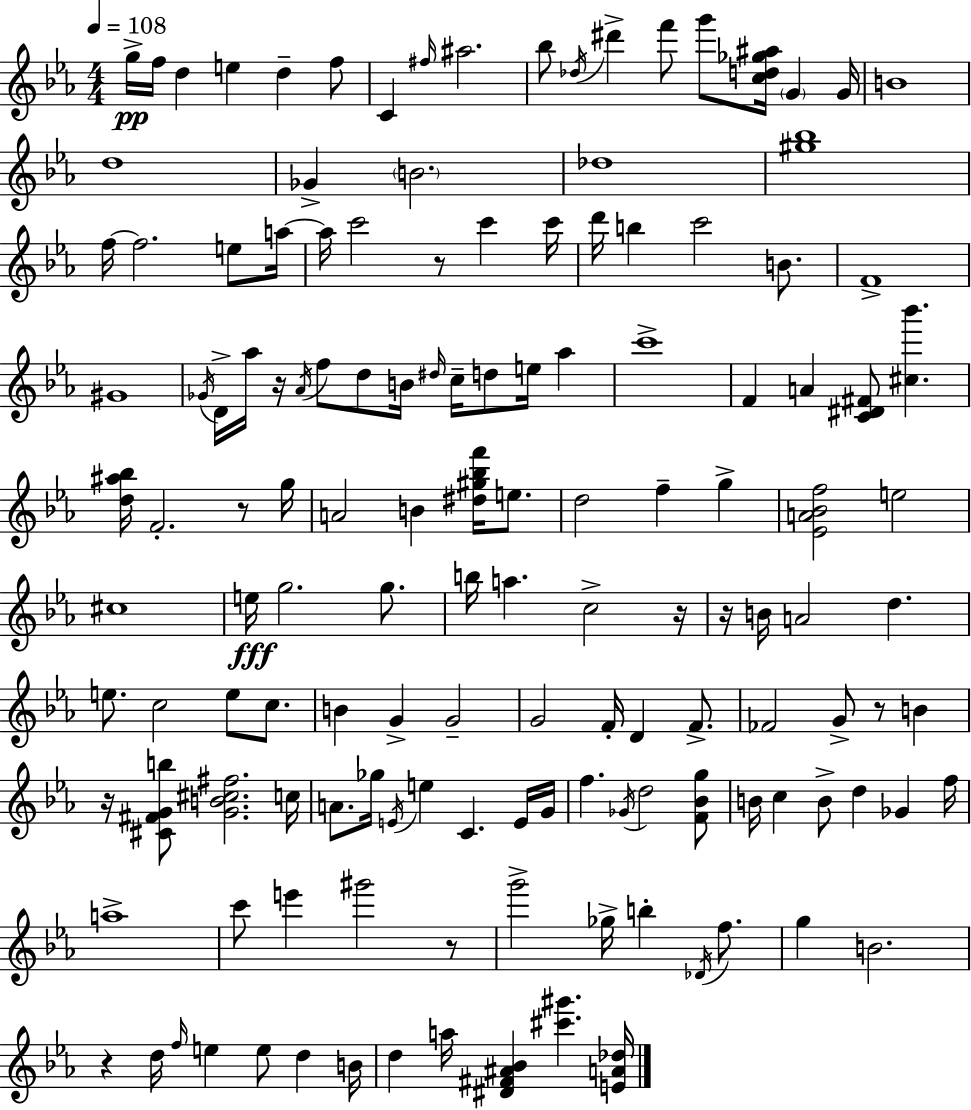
{
  \clef treble
  \numericTimeSignature
  \time 4/4
  \key ees \major
  \tempo 4 = 108
  g''16->\pp f''16 d''4 e''4 d''4-- f''8 | c'4 \grace { fis''16 } ais''2. | bes''8 \acciaccatura { des''16 } dis'''4-> f'''8 g'''8 <c'' d'' ges'' ais''>16 \parenthesize g'4 g'16 | b'1 | \break d''1 | ges'4-> \parenthesize b'2. | des''1 | <gis'' bes''>1 | \break f''16~ f''2. e''8 a''16~ | a''16 c'''2 r8 c'''4 c'''16 | d'''16 b''4 c'''2 b'8. | f'1-> | \break gis'1 | \acciaccatura { ges'16 } d'16-> aes''16 r16 \acciaccatura { aes'16 } f''8 d''8 b'16 \grace { dis''16 } c''16-- d''8 e''16 aes''4 | c'''1-> | f'4 a'4 <c' dis' fis'>8 <cis'' bes'''>4. | \break <d'' ais'' bes''>16 f'2.-. r8 g''16 | a'2 b'4 <dis'' gis'' bes'' f'''>16 e''8. | d''2 f''4-- g''4-> | <ees' a' bes' f''>2 e''2 | \break cis''1 | e''16\fff g''2. g''8. | b''16 a''4. c''2-> r16 | r16 b'16 a'2 d''4. | \break e''8. c''2 e''8 c''8. | b'4 g'4-> g'2-- | g'2 f'16-. d'4 f'8.-> | fes'2 g'8-> r8 b'4 | \break r16 <cis' fis' g' b''>8 <g' b' cis'' fis''>2. c''16 | a'8. ges''16 \acciaccatura { e'16 } e''4 c'4. e'16 g'16 | f''4. \acciaccatura { ges'16 } d''2 <f' bes' g''>8 | b'16 c''4 b'8-> d''4 ges'4 f''16 | \break a''1-> | c'''8 e'''4 gis'''2 r8 | g'''2-> ges''16-> b''4-. \acciaccatura { des'16 } f''8. | g''4 b'2. | \break r4 d''16 \grace { f''16 } e''4 e''8 d''4 b'16 | d''4 a''16 <dis' fis' ais' bes'>4 <cis''' gis'''>4. <e' a' des''>16 | \bar "|."
}